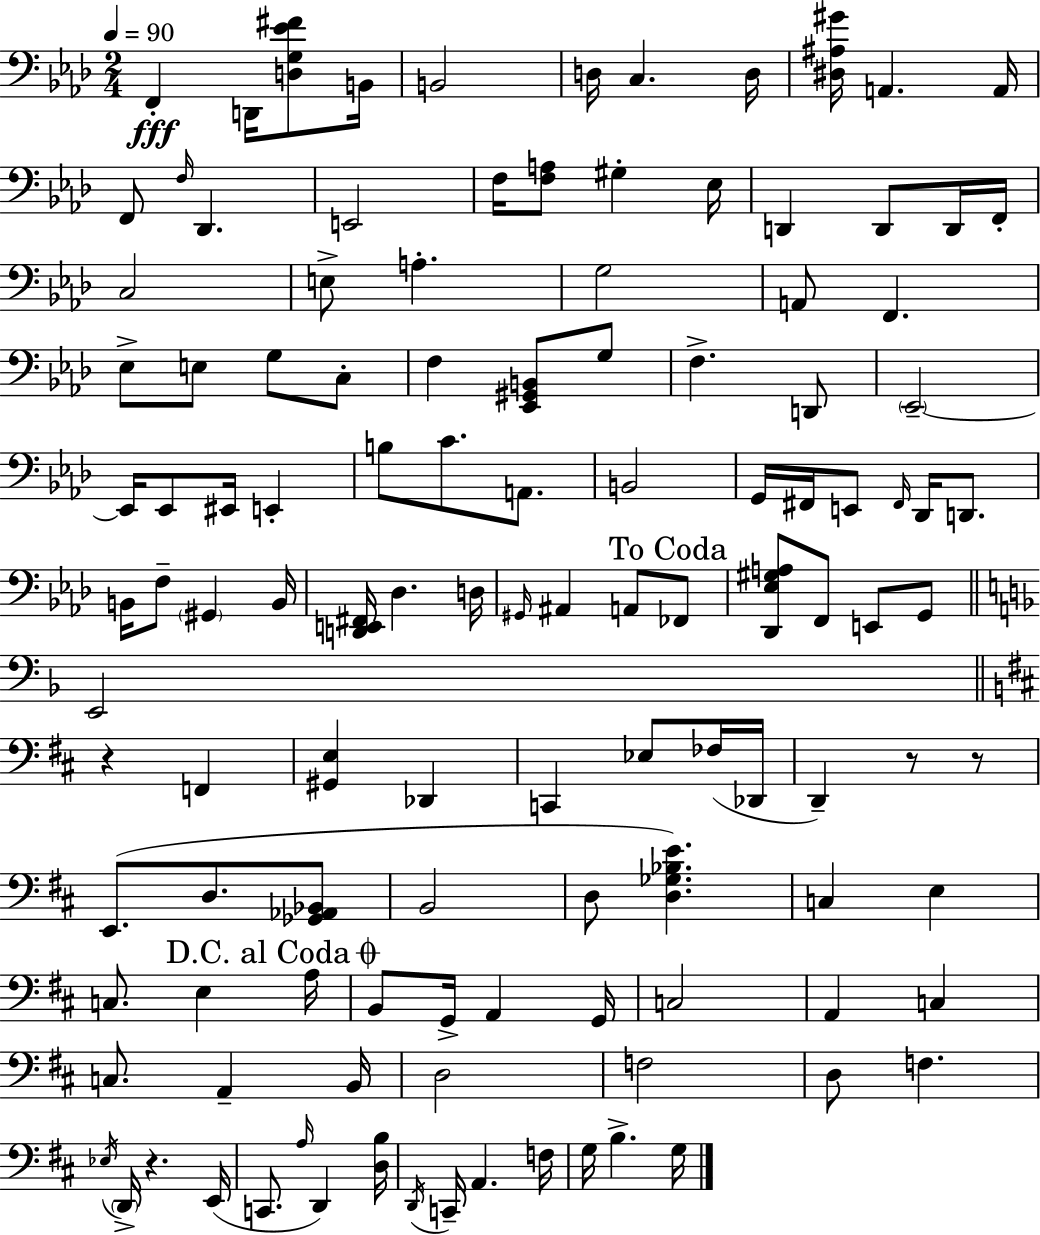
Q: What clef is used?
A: bass